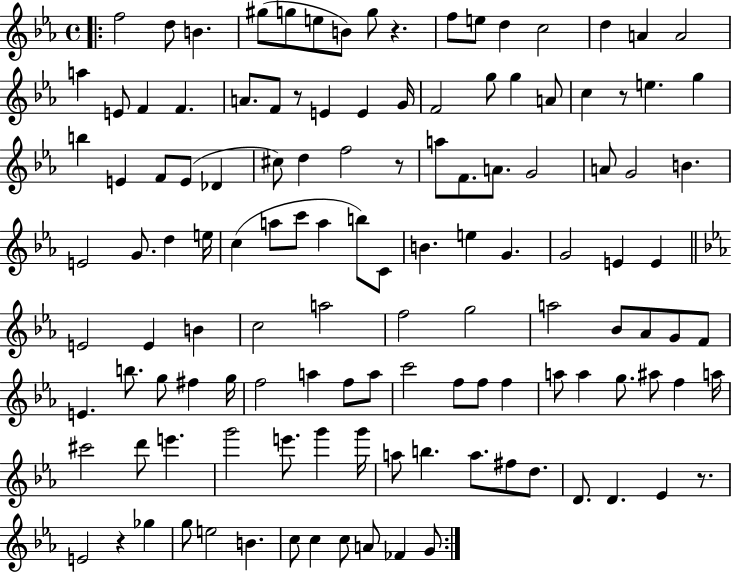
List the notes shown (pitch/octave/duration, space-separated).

F5/h D5/e B4/q. G#5/e G5/e E5/e B4/e G5/e R/q. F5/e E5/e D5/q C5/h D5/q A4/q A4/h A5/q E4/e F4/q F4/q. A4/e. F4/e R/e E4/q E4/q G4/s F4/h G5/e G5/q A4/e C5/q R/e E5/q. G5/q B5/q E4/q F4/e E4/e Db4/q C#5/e D5/q F5/h R/e A5/e F4/e. A4/e. G4/h A4/e G4/h B4/q. E4/h G4/e. D5/q E5/s C5/q A5/e C6/e A5/q B5/e C4/e B4/q. E5/q G4/q. G4/h E4/q E4/q E4/h E4/q B4/q C5/h A5/h F5/h G5/h A5/h Bb4/e Ab4/e G4/e F4/e E4/q. B5/e. G5/e F#5/q G5/s F5/h A5/q F5/e A5/e C6/h F5/e F5/e F5/q A5/e A5/q G5/e. A#5/e F5/q A5/s C#6/h D6/e E6/q. G6/h E6/e. G6/q G6/s A5/e B5/q. A5/e. F#5/e D5/e. D4/e. D4/q. Eb4/q R/e. E4/h R/q Gb5/q G5/e E5/h B4/q. C5/e C5/q C5/e A4/e Fb4/q G4/e